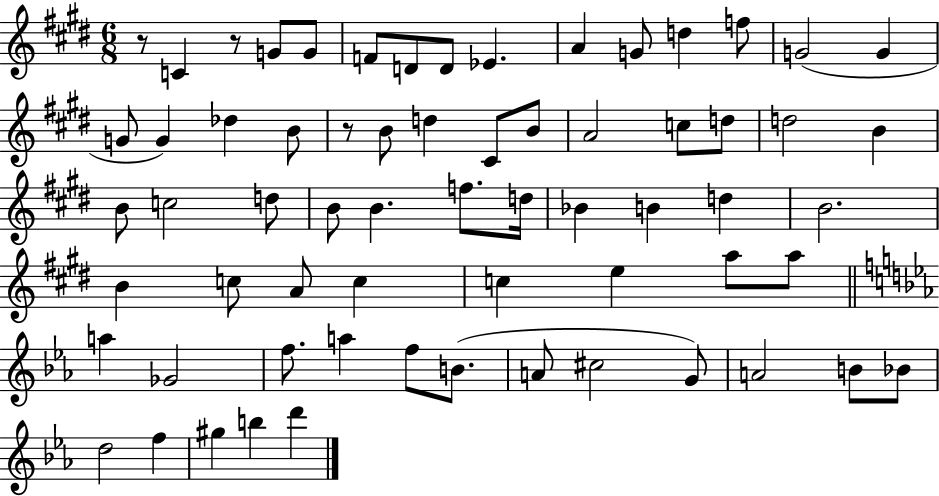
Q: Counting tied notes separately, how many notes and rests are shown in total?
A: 65